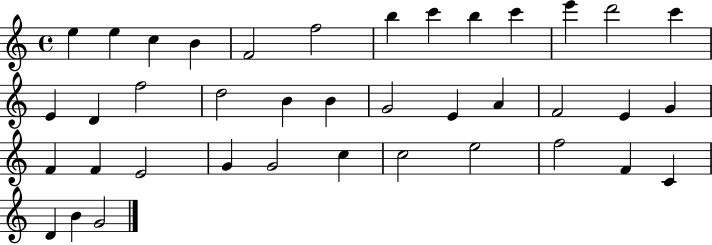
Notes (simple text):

E5/q E5/q C5/q B4/q F4/h F5/h B5/q C6/q B5/q C6/q E6/q D6/h C6/q E4/q D4/q F5/h D5/h B4/q B4/q G4/h E4/q A4/q F4/h E4/q G4/q F4/q F4/q E4/h G4/q G4/h C5/q C5/h E5/h F5/h F4/q C4/q D4/q B4/q G4/h